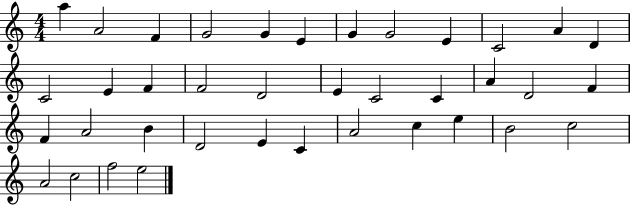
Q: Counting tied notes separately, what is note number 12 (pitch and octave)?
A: D4